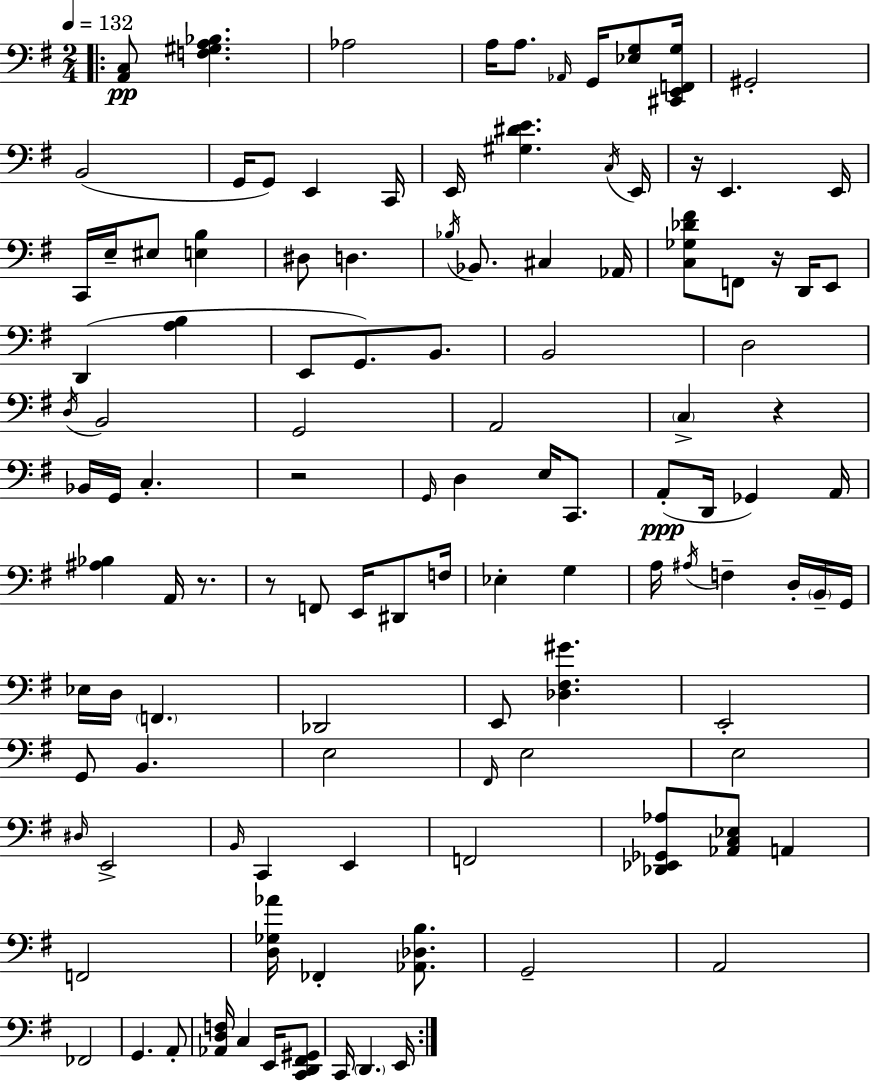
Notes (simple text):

[A2,C3]/e [F3,G#3,A3,Bb3]/q. Ab3/h A3/s A3/e. {Ab2/s} G2/s [Eb3,G3]/e [C#2,E2,F2,G3]/s G#2/h B2/h G2/s G2/e E2/q C2/s E2/s [G#3,D#4,E4]/q. {C3/s} E2/s R/s E2/q. E2/s C2/s E3/s E#3/e [E3,B3]/q D#3/e D3/q. {Bb3/s} Bb2/e. C#3/q Ab2/s [C3,Gb3,Db4,F#4]/e F2/e R/s D2/s E2/e D2/q [A3,B3]/q E2/e G2/e. B2/e. B2/h D3/h {D3/s} B2/h G2/h A2/h C3/q R/q Bb2/s G2/s C3/q. R/h {G2/s} D3/q E3/s C2/e. A2/e D2/s Gb2/q A2/s [A#3,Bb3]/q A2/s R/e. R/e F2/e E2/s D#2/e F3/s Eb3/q G3/q A3/s {A#3/s} F3/q D3/s B2/s G2/s Eb3/s D3/s F2/q. Db2/h E2/e [Db3,F#3,G#4]/q. E2/h G2/e B2/q. E3/h {F#2/s} E3/h E3/h {D#3/s} E2/h {B2/s} C2/q E2/q F2/h [Db2,Eb2,Gb2,Ab3]/e [Ab2,C3,Eb3]/e A2/q F2/h [D3,Gb3,Ab4]/s Fb2/q [Ab2,Db3,B3]/e. G2/h A2/h Fb2/h G2/q. A2/e [Ab2,D3,F3]/s C3/q E2/s [C2,D2,F#2,G#2]/e C2/s D2/q. E2/s